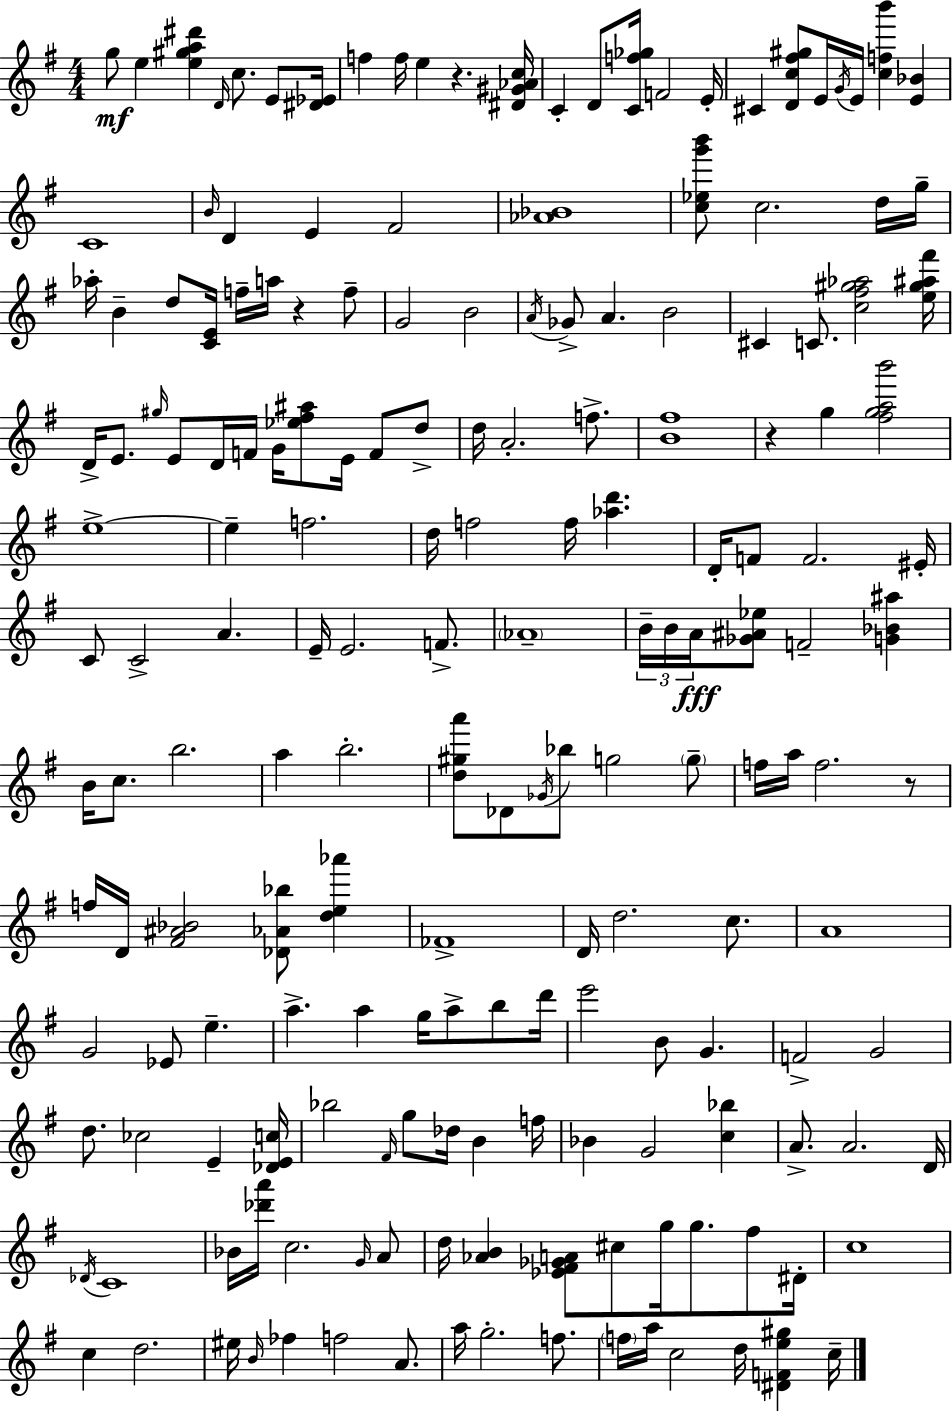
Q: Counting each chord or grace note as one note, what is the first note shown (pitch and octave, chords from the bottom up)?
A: G5